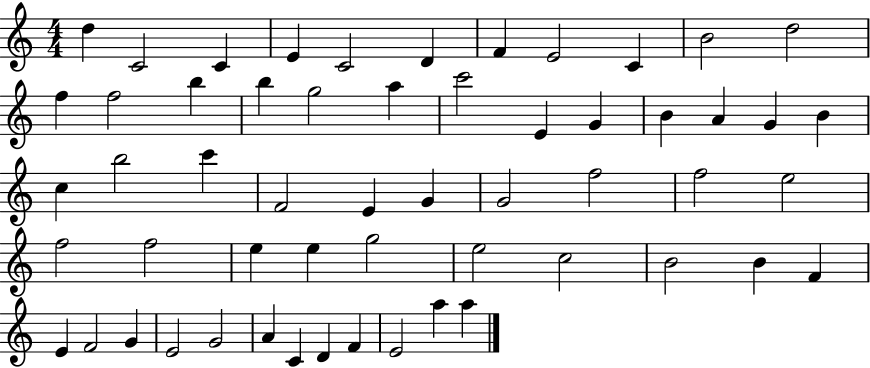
D5/q C4/h C4/q E4/q C4/h D4/q F4/q E4/h C4/q B4/h D5/h F5/q F5/h B5/q B5/q G5/h A5/q C6/h E4/q G4/q B4/q A4/q G4/q B4/q C5/q B5/h C6/q F4/h E4/q G4/q G4/h F5/h F5/h E5/h F5/h F5/h E5/q E5/q G5/h E5/h C5/h B4/h B4/q F4/q E4/q F4/h G4/q E4/h G4/h A4/q C4/q D4/q F4/q E4/h A5/q A5/q